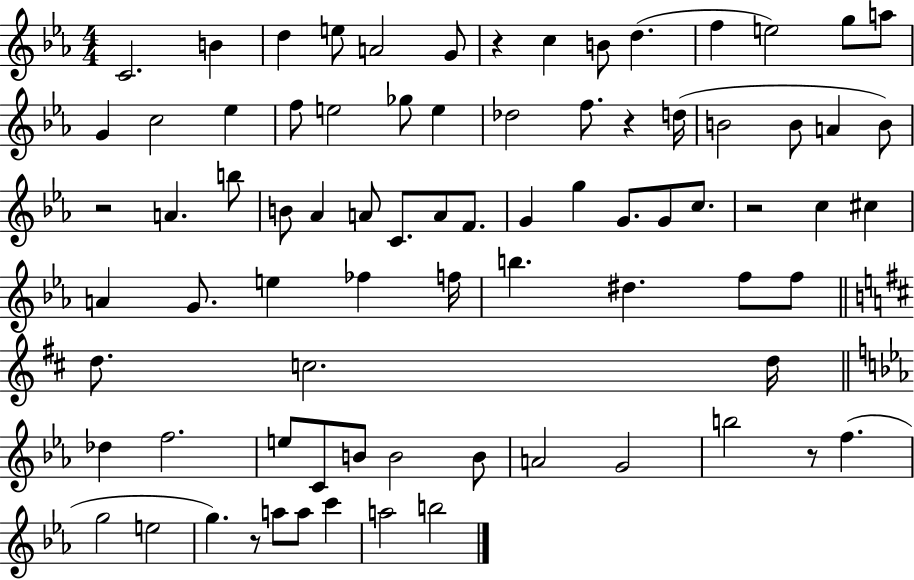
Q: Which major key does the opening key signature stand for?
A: Eb major